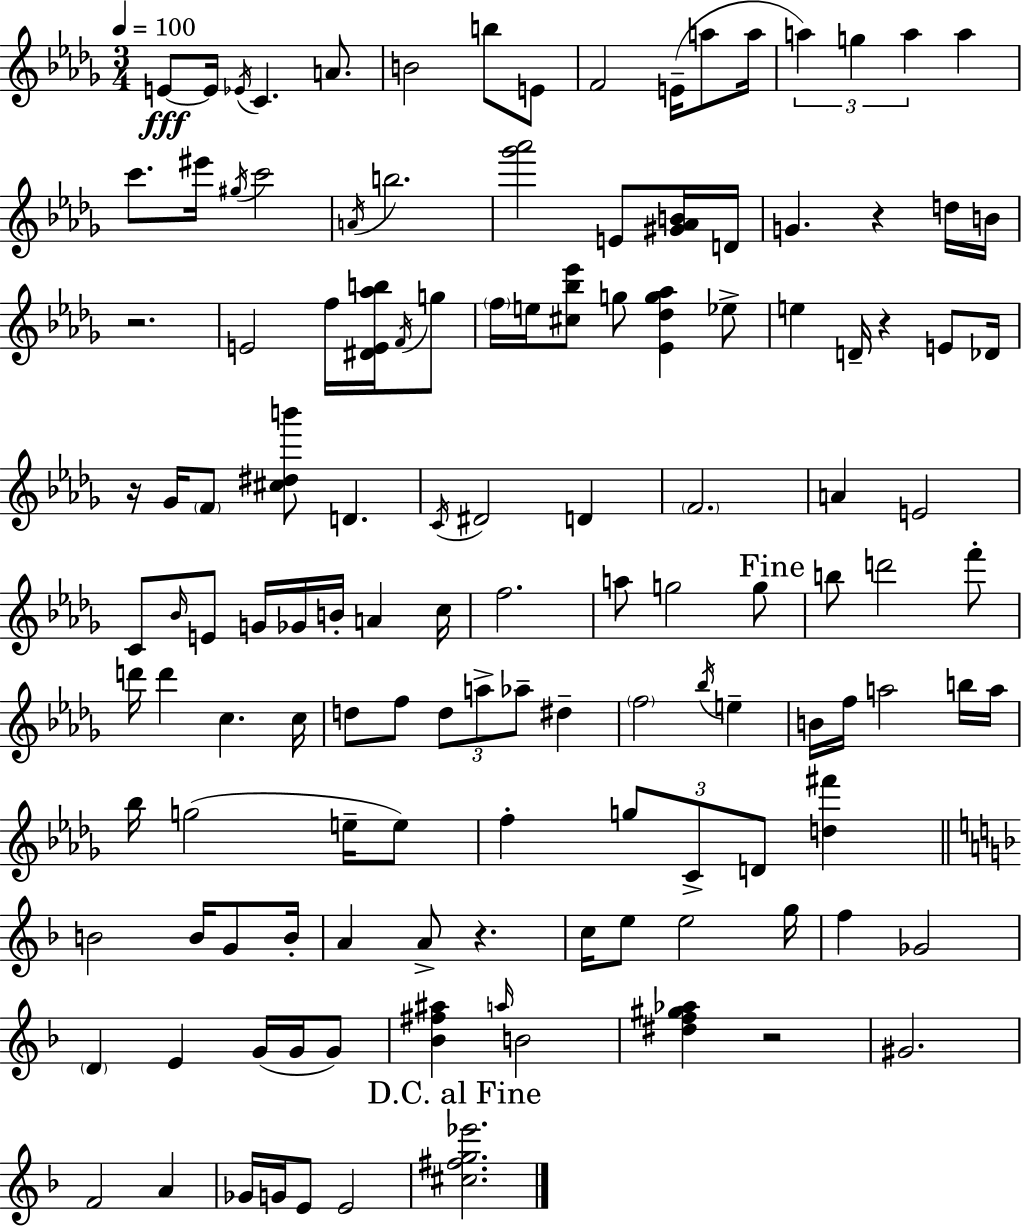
E4/e E4/s {Eb4/s} C4/q. A4/e. B4/h B5/e E4/e F4/h E4/s A5/e A5/s 3(A5/q G5/q A5/q) A5/q C6/e. E#6/s {G#5/s} C6/h {A4/s} B5/h. [Gb6,Ab6]/h E4/e [G#4,Ab4,B4]/s D4/s G4/q. R/q D5/s B4/s R/h. E4/h F5/s [D#4,E4,Ab5,B5]/s {F4/s} G5/e F5/s E5/s [C#5,Bb5,Eb6]/e G5/e [Eb4,Db5,G5,Ab5]/q Eb5/e E5/q D4/s R/q E4/e Db4/s R/s Gb4/s F4/e [C#5,D#5,B6]/e D4/q. {C4/s} D#4/h D4/q F4/h. A4/q E4/h C4/e {Bb4/s} E4/e G4/s Gb4/s B4/s A4/q C5/s F5/h. A5/e G5/h G5/e B5/e D6/h F6/e D6/s D6/q C5/q. C5/s D5/e F5/e 3(D5/e A5/e Ab5/e) D#5/q F5/h {Bb5/s} E5/q B4/s F5/s A5/h B5/s A5/s Bb5/s G5/h E5/s E5/e F5/q 3(G5/e C4/e D4/e) [D5,F#6]/q B4/h B4/s G4/e B4/s A4/q A4/e R/q. C5/s E5/e E5/h G5/s F5/q Gb4/h D4/q E4/q G4/s G4/s G4/e [Bb4,F#5,A#5]/q {A5/s} B4/h [D#5,F5,G#5,Ab5]/q R/h G#4/h. F4/h A4/q Gb4/s G4/s E4/e E4/h [C#5,F#5,G5,Eb6]/h.